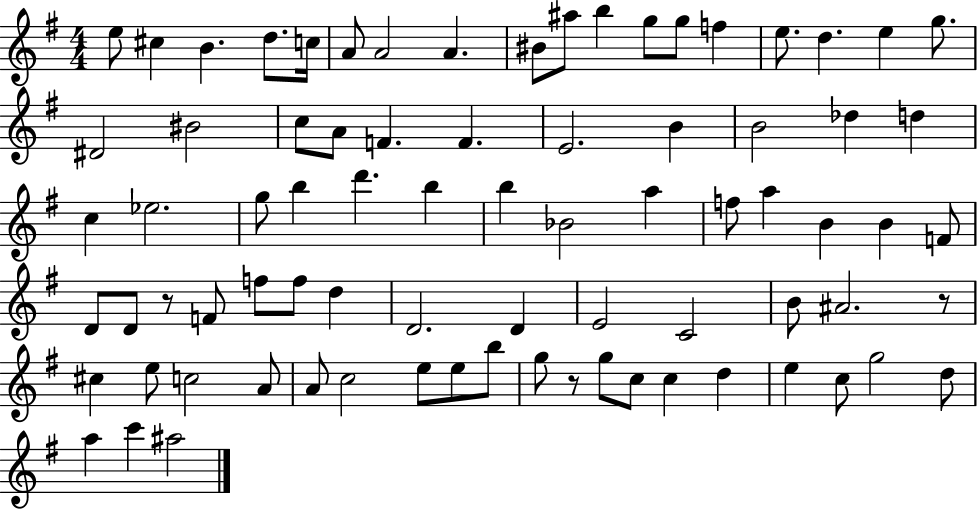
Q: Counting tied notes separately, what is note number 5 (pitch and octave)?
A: C5